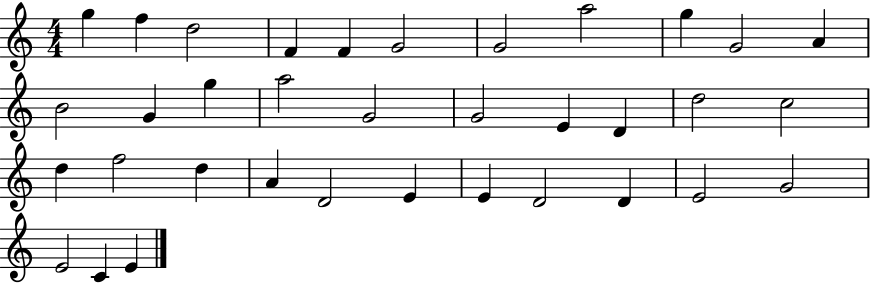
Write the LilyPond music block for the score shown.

{
  \clef treble
  \numericTimeSignature
  \time 4/4
  \key c \major
  g''4 f''4 d''2 | f'4 f'4 g'2 | g'2 a''2 | g''4 g'2 a'4 | \break b'2 g'4 g''4 | a''2 g'2 | g'2 e'4 d'4 | d''2 c''2 | \break d''4 f''2 d''4 | a'4 d'2 e'4 | e'4 d'2 d'4 | e'2 g'2 | \break e'2 c'4 e'4 | \bar "|."
}